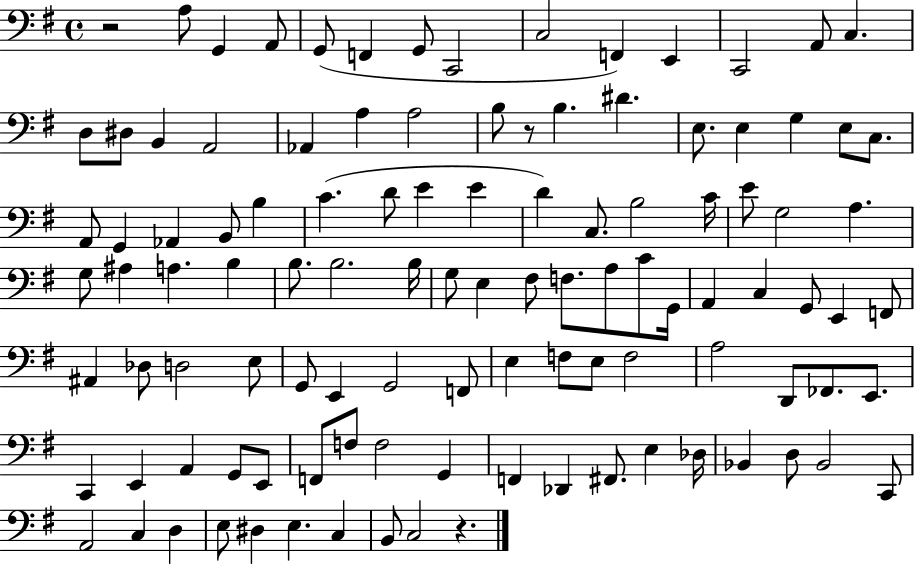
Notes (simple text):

R/h A3/e G2/q A2/e G2/e F2/q G2/e C2/h C3/h F2/q E2/q C2/h A2/e C3/q. D3/e D#3/e B2/q A2/h Ab2/q A3/q A3/h B3/e R/e B3/q. D#4/q. E3/e. E3/q G3/q E3/e C3/e. A2/e G2/q Ab2/q B2/e B3/q C4/q. D4/e E4/q E4/q D4/q C3/e. B3/h C4/s E4/e G3/h A3/q. G3/e A#3/q A3/q. B3/q B3/e. B3/h. B3/s G3/e E3/q F#3/e F3/e. A3/e C4/e G2/s A2/q C3/q G2/e E2/q F2/e A#2/q Db3/e D3/h E3/e G2/e E2/q G2/h F2/e E3/q F3/e E3/e F3/h A3/h D2/e Fb2/e. E2/e. C2/q E2/q A2/q G2/e E2/e F2/e F3/e F3/h G2/q F2/q Db2/q F#2/e. E3/q Db3/s Bb2/q D3/e Bb2/h C2/e A2/h C3/q D3/q E3/e D#3/q E3/q. C3/q B2/e C3/h R/q.